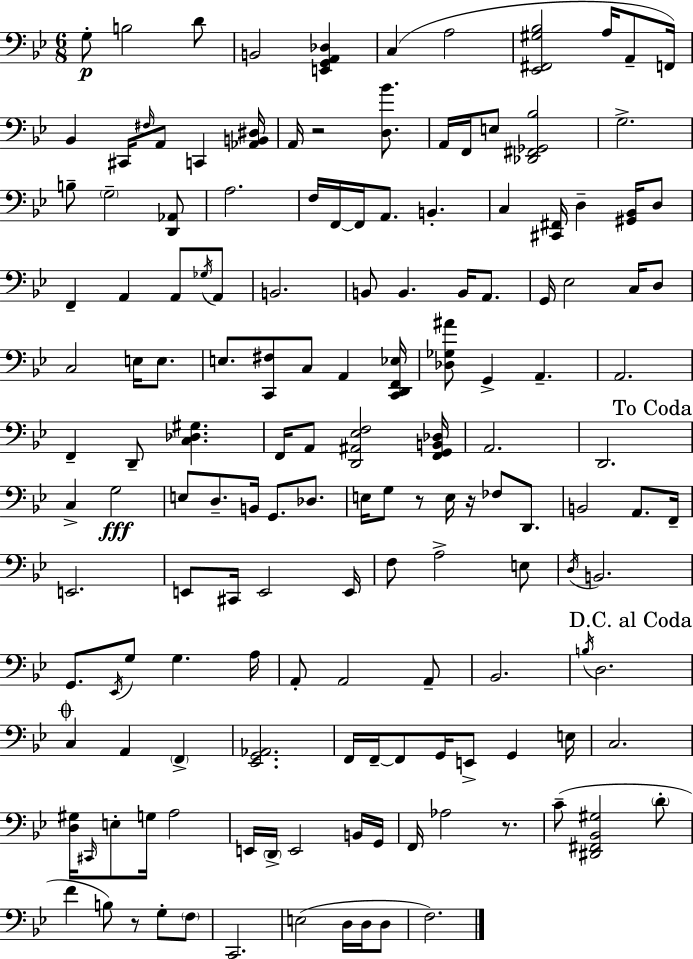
{
  \clef bass
  \numericTimeSignature
  \time 6/8
  \key g \minor
  g8-.\p b2 d'8 | b,2 <e, g, a, des>4 | c4( a2 | <ees, fis, gis bes>2 a16 a,8-- f,16) | \break bes,4 cis,16 \grace { fis16 } a,8 c,4 <aes, b, dis>16 | a,16 r2 <d bes'>8. | a,16 f,16 e8 <des, fis, ges, bes>2 | g2.-> | \break b8-- \parenthesize g2-- <d, aes,>8 | a2. | f16 f,16~ f,16 a,8. b,4.-. | c4 <cis, fis,>16 d4-- <gis, bes,>16 d8 | \break f,4-- a,4 a,8 \acciaccatura { ges16 } a,8 | b,2. | b,8 b,4. b,16 a,8. | g,16 ees2 c16 d8 | \break c2 e16 e8. | e8. <c, fis>8 c8 a,4 <c, d, f, ees>16 | <des ges ais'>8 g,4-> a,4.-- | a,2. | \break f,4-- d,8-- <c des gis>4. | f,16 a,8 <d, ais, ees f>2 <f, g, b, des>16 | a,2. | d,2. | \break \once \override Score.RehearsalMark.break-visibility = #begin-of-line-invisible \once \override Score.RehearsalMark.self-alignment-X = #RIGHT \mark "To Coda" c4-> g2\fff | e8 d8.-- b,16 g,8. des8. | e16 g8 r8 e16 r16 fes8 d,8. | b,2 a,8. f,16-- | \break e,2. | e,8 cis,16 e,2 e,16 | f8 a2-> e8 | \acciaccatura { d16 } b,2. | \break g,8. \acciaccatura { ees,16 } g8 g4. a16 | a,8-. a,2 a,8-- | bes,2. | \acciaccatura { b16 } d2. | \break \once \override Score.RehearsalMark.break-visibility = #begin-of-line-invisible \once \override Score.RehearsalMark.self-alignment-X = #RIGHT \mark "D.C. al Coda" <>^\markup { \musicglyph "scripts.coda" } c4 a,4 \parenthesize f,4-> | <ees, g, aes,>2. | f,16 f,16--~ f,8 g,16 e,8-> g,4 e16 | c2. | \break <d gis>16 \grace { cis,16 } e8-. g16 a2 | e,16 \parenthesize d,16-> e,2 b,16 g,16 | f,16 aes2 r8. | c'8--( <dis, fis, bes, gis>2 \parenthesize d'8-. | \break f'4 b8) r8 g8-. \parenthesize f8 | c,2. | e2( d16 d16 d8 | f2.) | \break \bar "|."
}